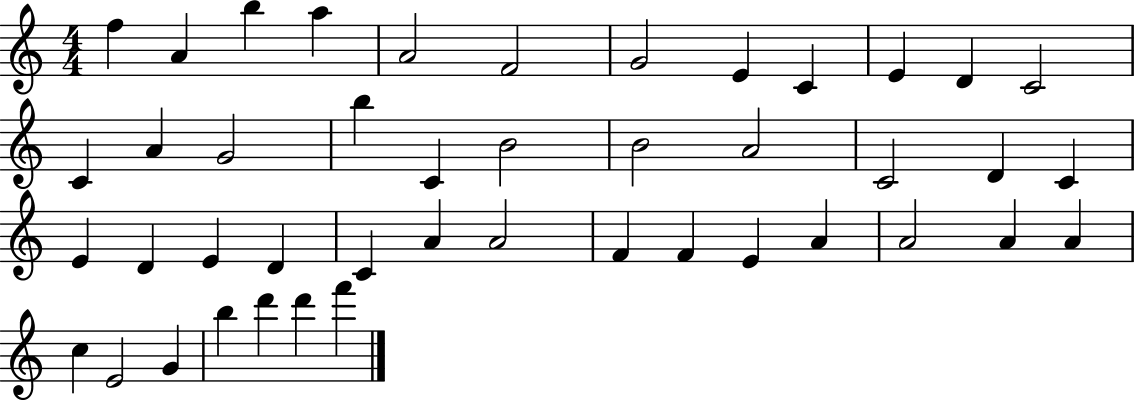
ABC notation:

X:1
T:
M:4/4
L:1/8
K:C
f2 A2 b2 a2 | A4 F4 | G4 E2 C2 | E2 D2 C4 |
C2 A2 G4 | b2 C2 B4 | B4 A4 | C4 D2 C2 |
E2 D2 E2 D2 | C2 A2 A4 | F2 F2 E2 A2 | A4 A2 A2 |
c2 E4 G2 | b2 d'2 d'2 f'2 |]